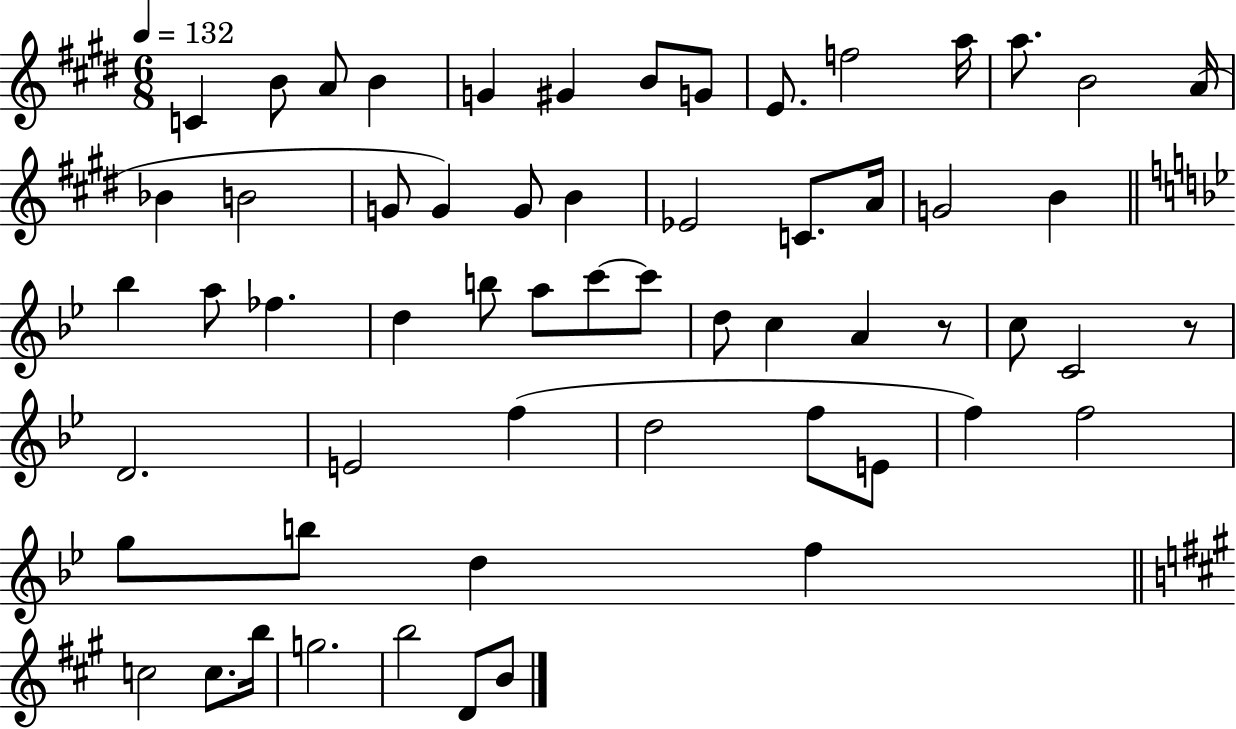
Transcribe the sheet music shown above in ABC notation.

X:1
T:
M:6/8
L:1/8
Q:1/4=132
K:E
=C2 B A B2 | =G2 ^G2 B =G | E3/2 =f4 a/2 | a3/2 B4 (A/2 |
_B2 =B4 | =G =G2) =G B2 | _E4 =C3/2 A/2 | =G4 B2 ||
K:Gm
b2 a _f3 | d2 =b a c'- c' | d c2 A2 z | c C4 z |
D6 | =E4 (f2 | d4 f =E | f2) f4 |
g =b d2 f2 ||
K:A
=c4 =c3/2 b/2 | =g6 | b4 D B |]